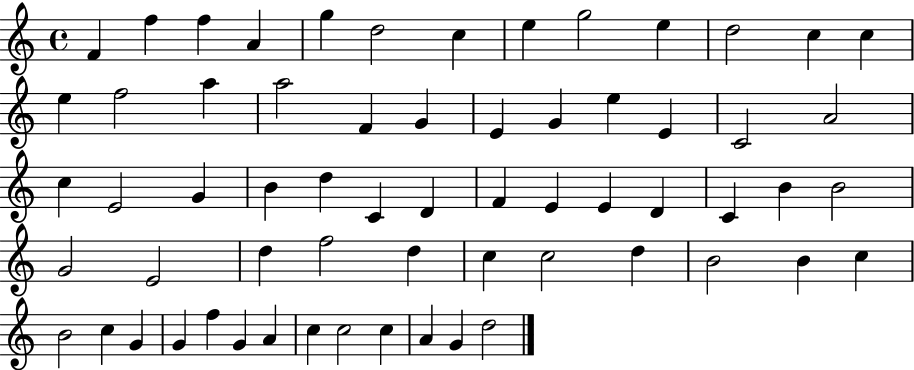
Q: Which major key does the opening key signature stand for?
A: C major